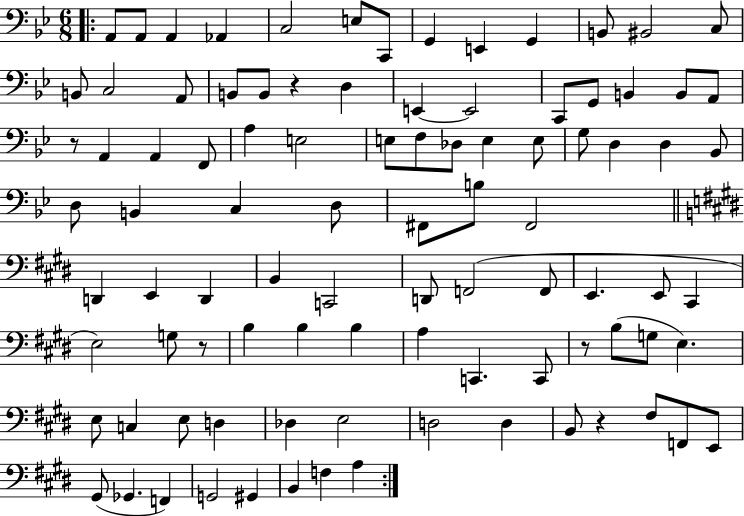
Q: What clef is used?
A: bass